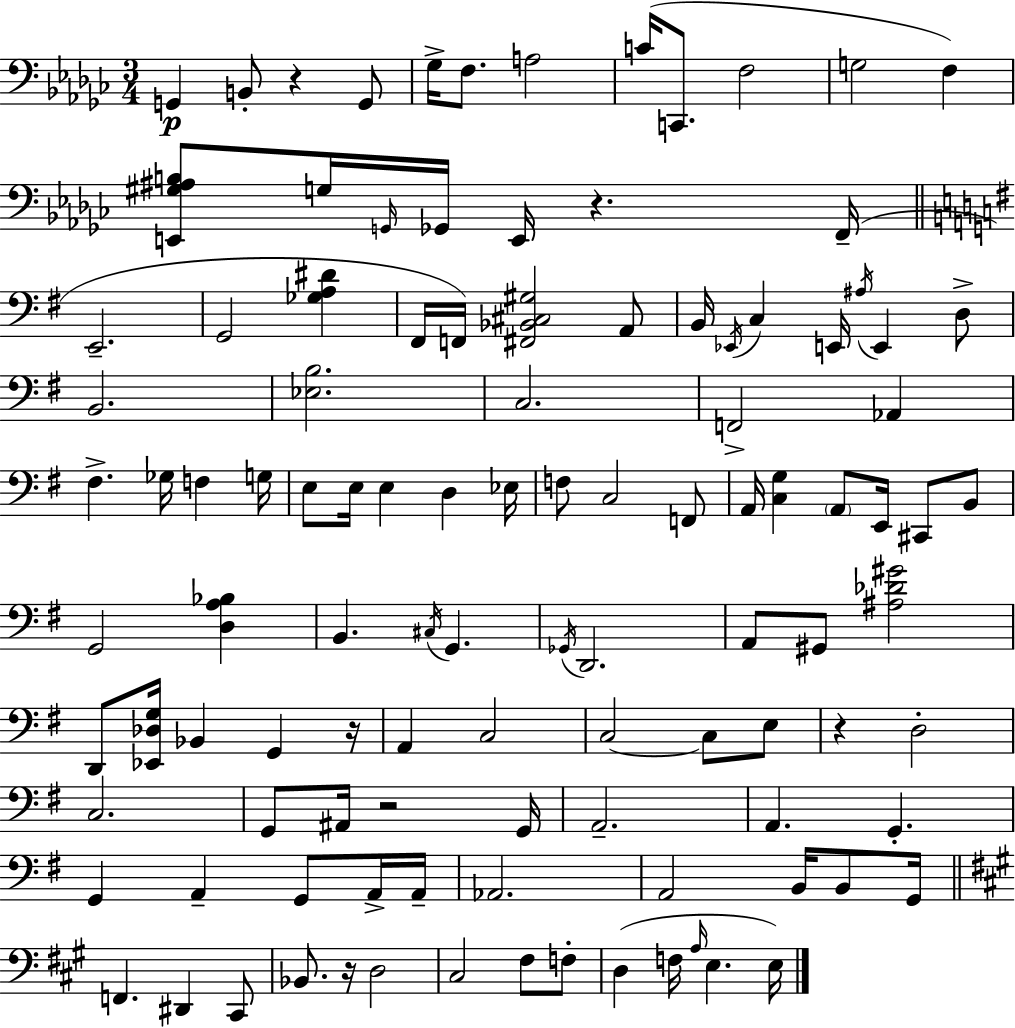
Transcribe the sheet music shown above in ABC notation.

X:1
T:
M:3/4
L:1/8
K:Ebm clef=bass
!p!=G,,2 .=B,, z2 =G,, | !accent!G,/2 F,3/2 =A,4 | (=C/2 =C,,3/2 F,4 | =G,4 F,2) |
[=E,,^G,^A,=B,] =G,/2 {=G,,/2} _G,,/2 =E,,/2 z3 (!tenuto!F,,/2 ||
K:G clef=bass
!tenuto!E,,6 | G,,4 [_G,A,^D]2 | F,,/2 =F,,/2) [^F,,_B,,^C,^G,]4 A,, | B,,/2 {/_E,,/2} C,2 =E,,/2 {/^A,/2} =E,,2 !accent!D, |
B,,6 | [_E,B,]6 | C,6 | !accent!=F,,4 _A,,2 |
!accent!F,3 _G,/2 =F,2 =G,/2 | E, E,/2 E,2 D,2 _E,/2 | =F, C,4 =F,, | A,,/2 [C,G,]2 A,, E,,/2 ^C,, B,, |
G,,4 [D,A,_B,]2 | B,,3 {/^C,/2} G,,3 | {/_G,,/2} D,,6 | A,, ^G,, [^A,_D^G]4 |
D,, [_E,,_D,G,]/2 _B,,2 G,,2 z/2 | A,,2 C,4 | C,4- C, E, | z2 .D,4 |
C,6 | G,, ^A,,/2 z4 G,,/2 | !tenuto!A,,6 | A,,3 .G,,3 |
G,,2 !tenuto!A,,2 G,, !accent!A,,/2 !tenuto!A,,/2 | _A,,6 | A,,4 B,,/2 B,, G,,/2 ||
K:A clef=bass
=F,,3 ^D,,2 C,, | _B,,3/2 z/2 D,4 | C,4 F, .=F, | (D,2 =F,/2 {A,/2} E,3 E,/2) |]